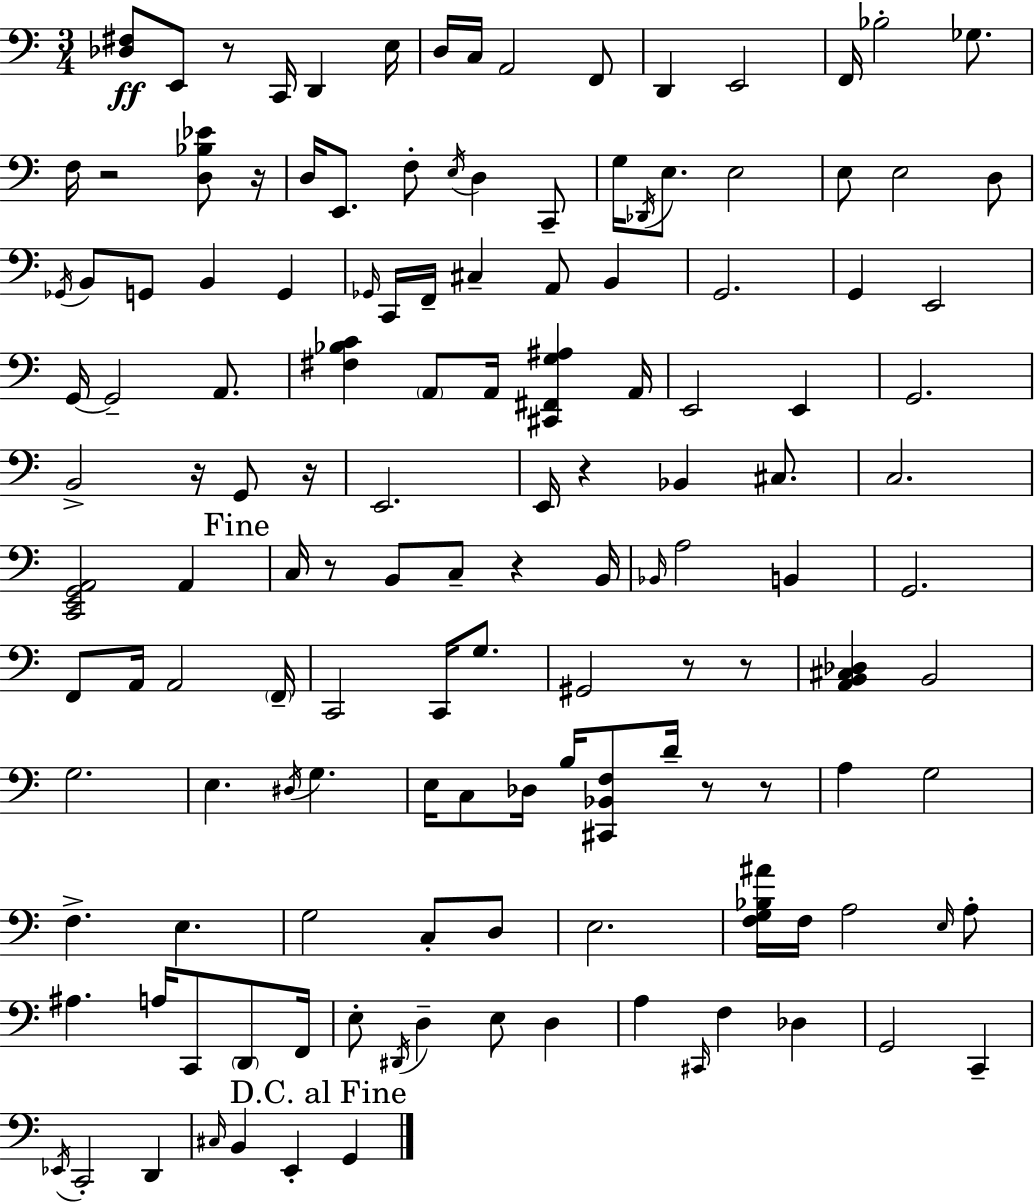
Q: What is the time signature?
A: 3/4